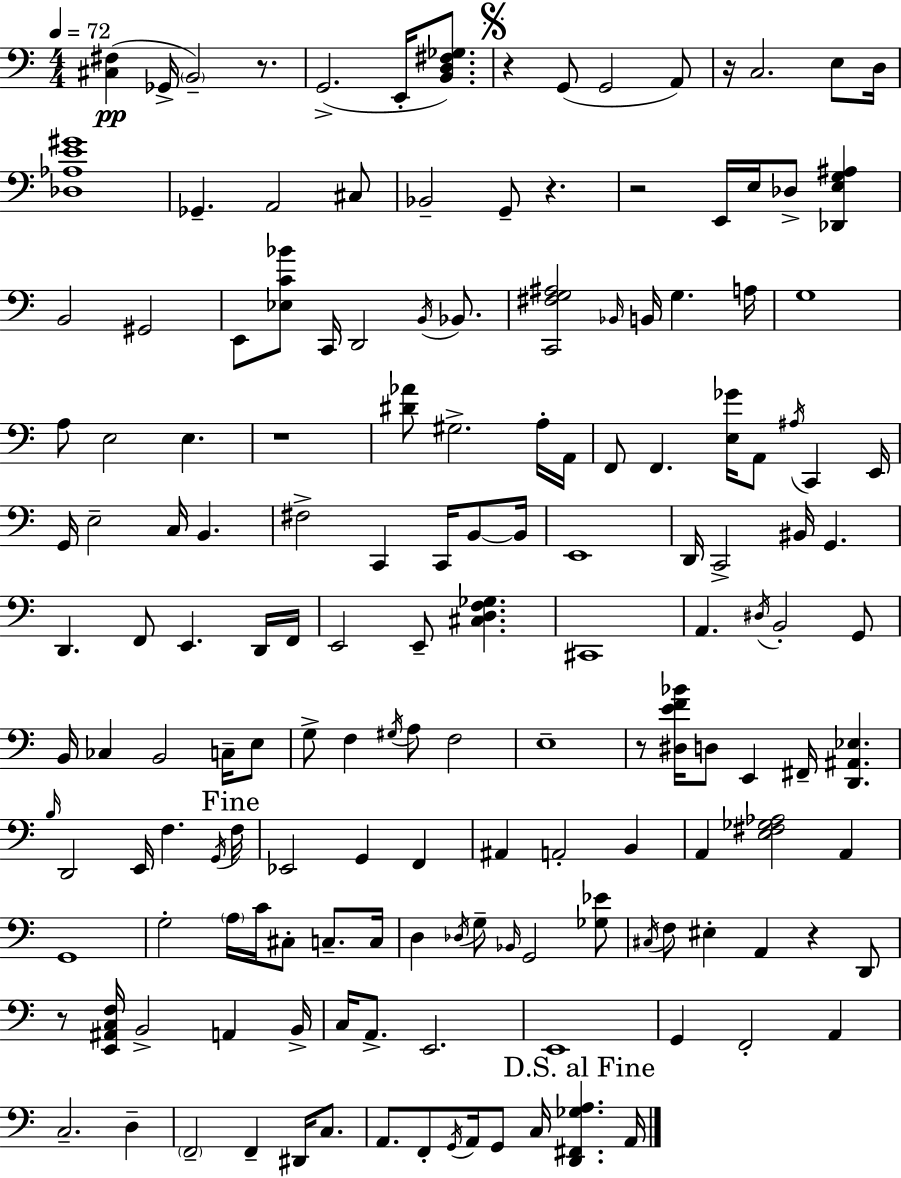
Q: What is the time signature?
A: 4/4